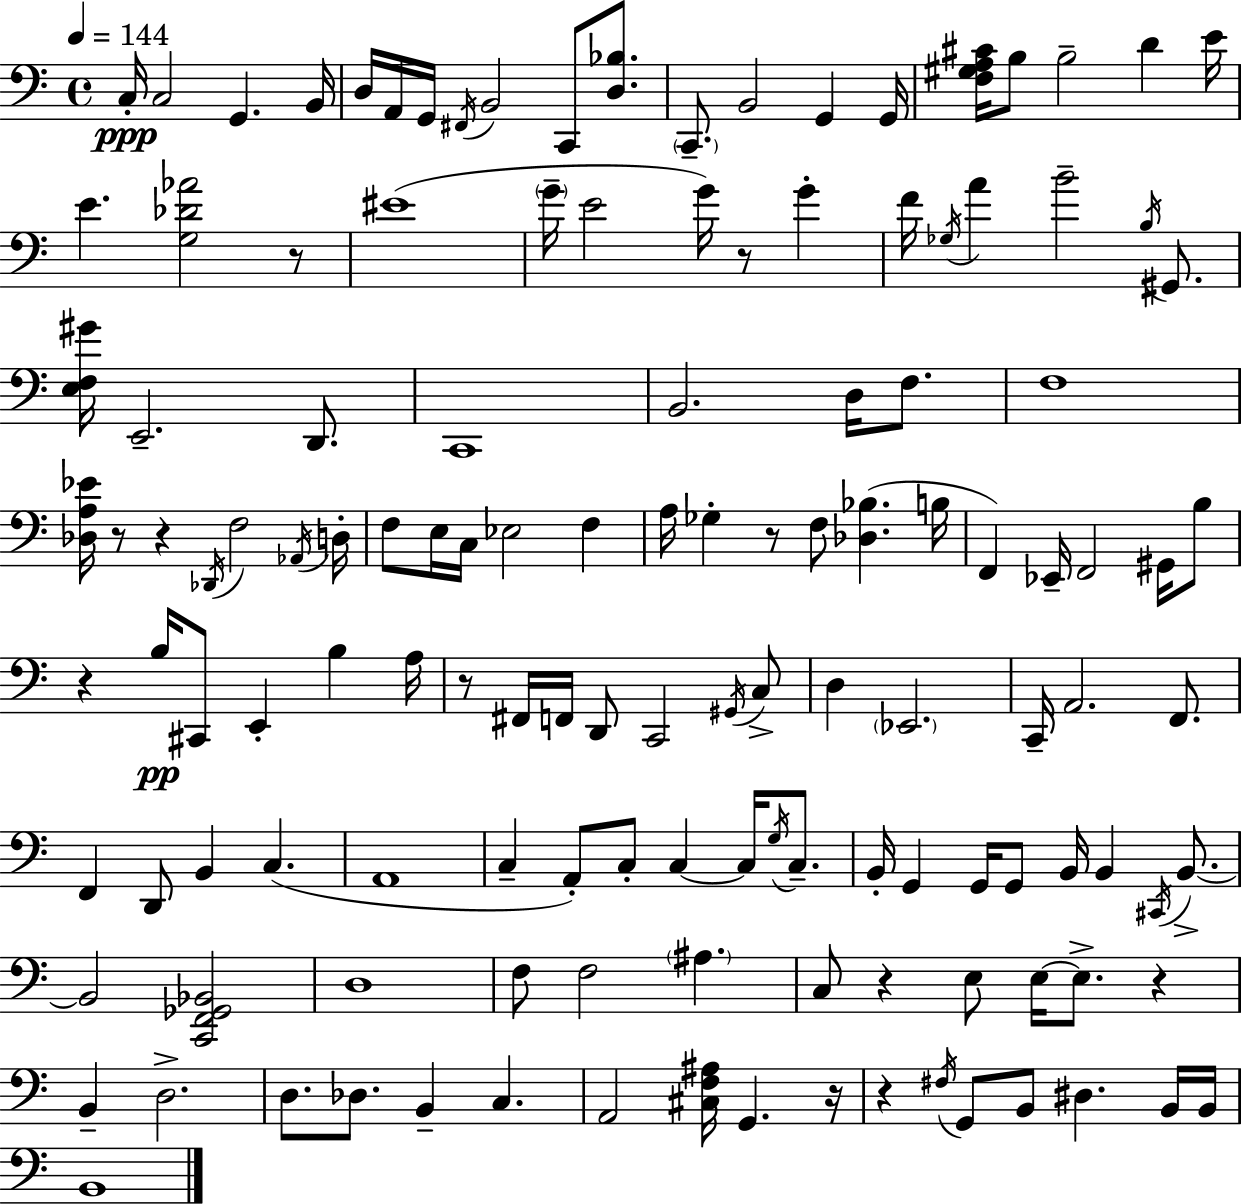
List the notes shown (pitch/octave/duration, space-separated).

C3/s C3/h G2/q. B2/s D3/s A2/s G2/s {F#2/s} B2/h C2/e [D3,Bb3]/e. C2/e. B2/h G2/q G2/s [F3,G#3,A3,C#4]/s B3/e B3/h D4/q E4/s E4/q. [G3,Db4,Ab4]/h R/e E#4/w G4/s E4/h G4/s R/e G4/q F4/s {Gb3/s} A4/q B4/h {B3/s} G#2/e. [E3,F3,G#4]/s E2/h. D2/e. C2/w B2/h. D3/s F3/e. F3/w [Db3,A3,Eb4]/s R/e R/q {Db2/s} F3/h {Ab2/s} D3/s F3/e E3/s C3/s Eb3/h F3/q A3/s Gb3/q R/e F3/e [Db3,Bb3]/q. B3/s F2/q Eb2/s F2/h G#2/s B3/e R/q B3/s C#2/e E2/q B3/q A3/s R/e F#2/s F2/s D2/e C2/h {G#2/s} C3/e D3/q Eb2/h. C2/s A2/h. F2/e. F2/q D2/e B2/q C3/q. A2/w C3/q A2/e C3/e C3/q C3/s {G3/s} C3/e. B2/s G2/q G2/s G2/e B2/s B2/q {C#2/s} B2/e. B2/h [C2,F2,Gb2,Bb2]/h D3/w F3/e F3/h A#3/q. C3/e R/q E3/e E3/s E3/e. R/q B2/q D3/h. D3/e. Db3/e. B2/q C3/q. A2/h [C#3,F3,A#3]/s G2/q. R/s R/q {F#3/s} G2/e B2/e D#3/q. B2/s B2/s B2/w